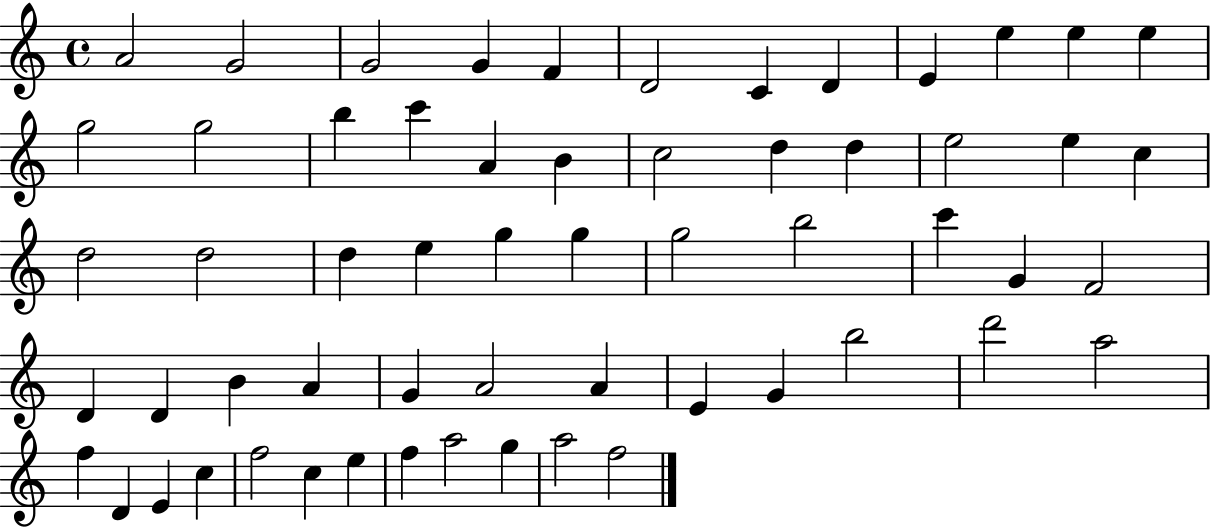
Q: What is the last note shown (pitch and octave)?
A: F5